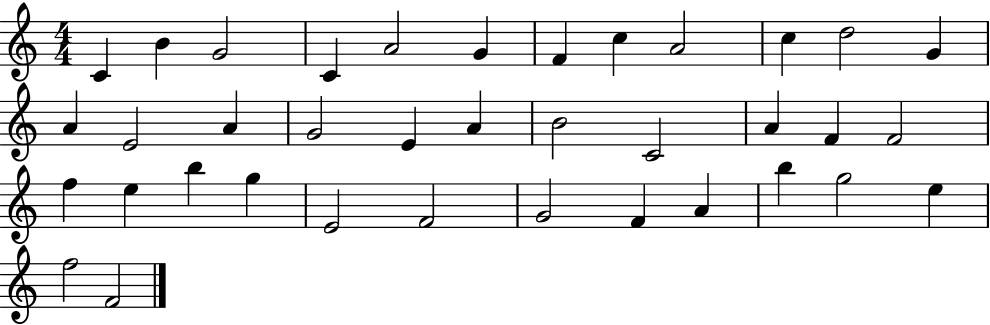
X:1
T:
M:4/4
L:1/8
K:C
C2 B2 G4 | C2 A4 G2 | F2 c2 A4 | c2 d4 G2 |
A2 E4 A2 | G4 E2 A2 | B4 C4 | A2 F2 F4 |
f2 e2 b2 g2 | E4 F4 | G4 F2 A2 | b2 g4 e2 |
f4 F4 |]